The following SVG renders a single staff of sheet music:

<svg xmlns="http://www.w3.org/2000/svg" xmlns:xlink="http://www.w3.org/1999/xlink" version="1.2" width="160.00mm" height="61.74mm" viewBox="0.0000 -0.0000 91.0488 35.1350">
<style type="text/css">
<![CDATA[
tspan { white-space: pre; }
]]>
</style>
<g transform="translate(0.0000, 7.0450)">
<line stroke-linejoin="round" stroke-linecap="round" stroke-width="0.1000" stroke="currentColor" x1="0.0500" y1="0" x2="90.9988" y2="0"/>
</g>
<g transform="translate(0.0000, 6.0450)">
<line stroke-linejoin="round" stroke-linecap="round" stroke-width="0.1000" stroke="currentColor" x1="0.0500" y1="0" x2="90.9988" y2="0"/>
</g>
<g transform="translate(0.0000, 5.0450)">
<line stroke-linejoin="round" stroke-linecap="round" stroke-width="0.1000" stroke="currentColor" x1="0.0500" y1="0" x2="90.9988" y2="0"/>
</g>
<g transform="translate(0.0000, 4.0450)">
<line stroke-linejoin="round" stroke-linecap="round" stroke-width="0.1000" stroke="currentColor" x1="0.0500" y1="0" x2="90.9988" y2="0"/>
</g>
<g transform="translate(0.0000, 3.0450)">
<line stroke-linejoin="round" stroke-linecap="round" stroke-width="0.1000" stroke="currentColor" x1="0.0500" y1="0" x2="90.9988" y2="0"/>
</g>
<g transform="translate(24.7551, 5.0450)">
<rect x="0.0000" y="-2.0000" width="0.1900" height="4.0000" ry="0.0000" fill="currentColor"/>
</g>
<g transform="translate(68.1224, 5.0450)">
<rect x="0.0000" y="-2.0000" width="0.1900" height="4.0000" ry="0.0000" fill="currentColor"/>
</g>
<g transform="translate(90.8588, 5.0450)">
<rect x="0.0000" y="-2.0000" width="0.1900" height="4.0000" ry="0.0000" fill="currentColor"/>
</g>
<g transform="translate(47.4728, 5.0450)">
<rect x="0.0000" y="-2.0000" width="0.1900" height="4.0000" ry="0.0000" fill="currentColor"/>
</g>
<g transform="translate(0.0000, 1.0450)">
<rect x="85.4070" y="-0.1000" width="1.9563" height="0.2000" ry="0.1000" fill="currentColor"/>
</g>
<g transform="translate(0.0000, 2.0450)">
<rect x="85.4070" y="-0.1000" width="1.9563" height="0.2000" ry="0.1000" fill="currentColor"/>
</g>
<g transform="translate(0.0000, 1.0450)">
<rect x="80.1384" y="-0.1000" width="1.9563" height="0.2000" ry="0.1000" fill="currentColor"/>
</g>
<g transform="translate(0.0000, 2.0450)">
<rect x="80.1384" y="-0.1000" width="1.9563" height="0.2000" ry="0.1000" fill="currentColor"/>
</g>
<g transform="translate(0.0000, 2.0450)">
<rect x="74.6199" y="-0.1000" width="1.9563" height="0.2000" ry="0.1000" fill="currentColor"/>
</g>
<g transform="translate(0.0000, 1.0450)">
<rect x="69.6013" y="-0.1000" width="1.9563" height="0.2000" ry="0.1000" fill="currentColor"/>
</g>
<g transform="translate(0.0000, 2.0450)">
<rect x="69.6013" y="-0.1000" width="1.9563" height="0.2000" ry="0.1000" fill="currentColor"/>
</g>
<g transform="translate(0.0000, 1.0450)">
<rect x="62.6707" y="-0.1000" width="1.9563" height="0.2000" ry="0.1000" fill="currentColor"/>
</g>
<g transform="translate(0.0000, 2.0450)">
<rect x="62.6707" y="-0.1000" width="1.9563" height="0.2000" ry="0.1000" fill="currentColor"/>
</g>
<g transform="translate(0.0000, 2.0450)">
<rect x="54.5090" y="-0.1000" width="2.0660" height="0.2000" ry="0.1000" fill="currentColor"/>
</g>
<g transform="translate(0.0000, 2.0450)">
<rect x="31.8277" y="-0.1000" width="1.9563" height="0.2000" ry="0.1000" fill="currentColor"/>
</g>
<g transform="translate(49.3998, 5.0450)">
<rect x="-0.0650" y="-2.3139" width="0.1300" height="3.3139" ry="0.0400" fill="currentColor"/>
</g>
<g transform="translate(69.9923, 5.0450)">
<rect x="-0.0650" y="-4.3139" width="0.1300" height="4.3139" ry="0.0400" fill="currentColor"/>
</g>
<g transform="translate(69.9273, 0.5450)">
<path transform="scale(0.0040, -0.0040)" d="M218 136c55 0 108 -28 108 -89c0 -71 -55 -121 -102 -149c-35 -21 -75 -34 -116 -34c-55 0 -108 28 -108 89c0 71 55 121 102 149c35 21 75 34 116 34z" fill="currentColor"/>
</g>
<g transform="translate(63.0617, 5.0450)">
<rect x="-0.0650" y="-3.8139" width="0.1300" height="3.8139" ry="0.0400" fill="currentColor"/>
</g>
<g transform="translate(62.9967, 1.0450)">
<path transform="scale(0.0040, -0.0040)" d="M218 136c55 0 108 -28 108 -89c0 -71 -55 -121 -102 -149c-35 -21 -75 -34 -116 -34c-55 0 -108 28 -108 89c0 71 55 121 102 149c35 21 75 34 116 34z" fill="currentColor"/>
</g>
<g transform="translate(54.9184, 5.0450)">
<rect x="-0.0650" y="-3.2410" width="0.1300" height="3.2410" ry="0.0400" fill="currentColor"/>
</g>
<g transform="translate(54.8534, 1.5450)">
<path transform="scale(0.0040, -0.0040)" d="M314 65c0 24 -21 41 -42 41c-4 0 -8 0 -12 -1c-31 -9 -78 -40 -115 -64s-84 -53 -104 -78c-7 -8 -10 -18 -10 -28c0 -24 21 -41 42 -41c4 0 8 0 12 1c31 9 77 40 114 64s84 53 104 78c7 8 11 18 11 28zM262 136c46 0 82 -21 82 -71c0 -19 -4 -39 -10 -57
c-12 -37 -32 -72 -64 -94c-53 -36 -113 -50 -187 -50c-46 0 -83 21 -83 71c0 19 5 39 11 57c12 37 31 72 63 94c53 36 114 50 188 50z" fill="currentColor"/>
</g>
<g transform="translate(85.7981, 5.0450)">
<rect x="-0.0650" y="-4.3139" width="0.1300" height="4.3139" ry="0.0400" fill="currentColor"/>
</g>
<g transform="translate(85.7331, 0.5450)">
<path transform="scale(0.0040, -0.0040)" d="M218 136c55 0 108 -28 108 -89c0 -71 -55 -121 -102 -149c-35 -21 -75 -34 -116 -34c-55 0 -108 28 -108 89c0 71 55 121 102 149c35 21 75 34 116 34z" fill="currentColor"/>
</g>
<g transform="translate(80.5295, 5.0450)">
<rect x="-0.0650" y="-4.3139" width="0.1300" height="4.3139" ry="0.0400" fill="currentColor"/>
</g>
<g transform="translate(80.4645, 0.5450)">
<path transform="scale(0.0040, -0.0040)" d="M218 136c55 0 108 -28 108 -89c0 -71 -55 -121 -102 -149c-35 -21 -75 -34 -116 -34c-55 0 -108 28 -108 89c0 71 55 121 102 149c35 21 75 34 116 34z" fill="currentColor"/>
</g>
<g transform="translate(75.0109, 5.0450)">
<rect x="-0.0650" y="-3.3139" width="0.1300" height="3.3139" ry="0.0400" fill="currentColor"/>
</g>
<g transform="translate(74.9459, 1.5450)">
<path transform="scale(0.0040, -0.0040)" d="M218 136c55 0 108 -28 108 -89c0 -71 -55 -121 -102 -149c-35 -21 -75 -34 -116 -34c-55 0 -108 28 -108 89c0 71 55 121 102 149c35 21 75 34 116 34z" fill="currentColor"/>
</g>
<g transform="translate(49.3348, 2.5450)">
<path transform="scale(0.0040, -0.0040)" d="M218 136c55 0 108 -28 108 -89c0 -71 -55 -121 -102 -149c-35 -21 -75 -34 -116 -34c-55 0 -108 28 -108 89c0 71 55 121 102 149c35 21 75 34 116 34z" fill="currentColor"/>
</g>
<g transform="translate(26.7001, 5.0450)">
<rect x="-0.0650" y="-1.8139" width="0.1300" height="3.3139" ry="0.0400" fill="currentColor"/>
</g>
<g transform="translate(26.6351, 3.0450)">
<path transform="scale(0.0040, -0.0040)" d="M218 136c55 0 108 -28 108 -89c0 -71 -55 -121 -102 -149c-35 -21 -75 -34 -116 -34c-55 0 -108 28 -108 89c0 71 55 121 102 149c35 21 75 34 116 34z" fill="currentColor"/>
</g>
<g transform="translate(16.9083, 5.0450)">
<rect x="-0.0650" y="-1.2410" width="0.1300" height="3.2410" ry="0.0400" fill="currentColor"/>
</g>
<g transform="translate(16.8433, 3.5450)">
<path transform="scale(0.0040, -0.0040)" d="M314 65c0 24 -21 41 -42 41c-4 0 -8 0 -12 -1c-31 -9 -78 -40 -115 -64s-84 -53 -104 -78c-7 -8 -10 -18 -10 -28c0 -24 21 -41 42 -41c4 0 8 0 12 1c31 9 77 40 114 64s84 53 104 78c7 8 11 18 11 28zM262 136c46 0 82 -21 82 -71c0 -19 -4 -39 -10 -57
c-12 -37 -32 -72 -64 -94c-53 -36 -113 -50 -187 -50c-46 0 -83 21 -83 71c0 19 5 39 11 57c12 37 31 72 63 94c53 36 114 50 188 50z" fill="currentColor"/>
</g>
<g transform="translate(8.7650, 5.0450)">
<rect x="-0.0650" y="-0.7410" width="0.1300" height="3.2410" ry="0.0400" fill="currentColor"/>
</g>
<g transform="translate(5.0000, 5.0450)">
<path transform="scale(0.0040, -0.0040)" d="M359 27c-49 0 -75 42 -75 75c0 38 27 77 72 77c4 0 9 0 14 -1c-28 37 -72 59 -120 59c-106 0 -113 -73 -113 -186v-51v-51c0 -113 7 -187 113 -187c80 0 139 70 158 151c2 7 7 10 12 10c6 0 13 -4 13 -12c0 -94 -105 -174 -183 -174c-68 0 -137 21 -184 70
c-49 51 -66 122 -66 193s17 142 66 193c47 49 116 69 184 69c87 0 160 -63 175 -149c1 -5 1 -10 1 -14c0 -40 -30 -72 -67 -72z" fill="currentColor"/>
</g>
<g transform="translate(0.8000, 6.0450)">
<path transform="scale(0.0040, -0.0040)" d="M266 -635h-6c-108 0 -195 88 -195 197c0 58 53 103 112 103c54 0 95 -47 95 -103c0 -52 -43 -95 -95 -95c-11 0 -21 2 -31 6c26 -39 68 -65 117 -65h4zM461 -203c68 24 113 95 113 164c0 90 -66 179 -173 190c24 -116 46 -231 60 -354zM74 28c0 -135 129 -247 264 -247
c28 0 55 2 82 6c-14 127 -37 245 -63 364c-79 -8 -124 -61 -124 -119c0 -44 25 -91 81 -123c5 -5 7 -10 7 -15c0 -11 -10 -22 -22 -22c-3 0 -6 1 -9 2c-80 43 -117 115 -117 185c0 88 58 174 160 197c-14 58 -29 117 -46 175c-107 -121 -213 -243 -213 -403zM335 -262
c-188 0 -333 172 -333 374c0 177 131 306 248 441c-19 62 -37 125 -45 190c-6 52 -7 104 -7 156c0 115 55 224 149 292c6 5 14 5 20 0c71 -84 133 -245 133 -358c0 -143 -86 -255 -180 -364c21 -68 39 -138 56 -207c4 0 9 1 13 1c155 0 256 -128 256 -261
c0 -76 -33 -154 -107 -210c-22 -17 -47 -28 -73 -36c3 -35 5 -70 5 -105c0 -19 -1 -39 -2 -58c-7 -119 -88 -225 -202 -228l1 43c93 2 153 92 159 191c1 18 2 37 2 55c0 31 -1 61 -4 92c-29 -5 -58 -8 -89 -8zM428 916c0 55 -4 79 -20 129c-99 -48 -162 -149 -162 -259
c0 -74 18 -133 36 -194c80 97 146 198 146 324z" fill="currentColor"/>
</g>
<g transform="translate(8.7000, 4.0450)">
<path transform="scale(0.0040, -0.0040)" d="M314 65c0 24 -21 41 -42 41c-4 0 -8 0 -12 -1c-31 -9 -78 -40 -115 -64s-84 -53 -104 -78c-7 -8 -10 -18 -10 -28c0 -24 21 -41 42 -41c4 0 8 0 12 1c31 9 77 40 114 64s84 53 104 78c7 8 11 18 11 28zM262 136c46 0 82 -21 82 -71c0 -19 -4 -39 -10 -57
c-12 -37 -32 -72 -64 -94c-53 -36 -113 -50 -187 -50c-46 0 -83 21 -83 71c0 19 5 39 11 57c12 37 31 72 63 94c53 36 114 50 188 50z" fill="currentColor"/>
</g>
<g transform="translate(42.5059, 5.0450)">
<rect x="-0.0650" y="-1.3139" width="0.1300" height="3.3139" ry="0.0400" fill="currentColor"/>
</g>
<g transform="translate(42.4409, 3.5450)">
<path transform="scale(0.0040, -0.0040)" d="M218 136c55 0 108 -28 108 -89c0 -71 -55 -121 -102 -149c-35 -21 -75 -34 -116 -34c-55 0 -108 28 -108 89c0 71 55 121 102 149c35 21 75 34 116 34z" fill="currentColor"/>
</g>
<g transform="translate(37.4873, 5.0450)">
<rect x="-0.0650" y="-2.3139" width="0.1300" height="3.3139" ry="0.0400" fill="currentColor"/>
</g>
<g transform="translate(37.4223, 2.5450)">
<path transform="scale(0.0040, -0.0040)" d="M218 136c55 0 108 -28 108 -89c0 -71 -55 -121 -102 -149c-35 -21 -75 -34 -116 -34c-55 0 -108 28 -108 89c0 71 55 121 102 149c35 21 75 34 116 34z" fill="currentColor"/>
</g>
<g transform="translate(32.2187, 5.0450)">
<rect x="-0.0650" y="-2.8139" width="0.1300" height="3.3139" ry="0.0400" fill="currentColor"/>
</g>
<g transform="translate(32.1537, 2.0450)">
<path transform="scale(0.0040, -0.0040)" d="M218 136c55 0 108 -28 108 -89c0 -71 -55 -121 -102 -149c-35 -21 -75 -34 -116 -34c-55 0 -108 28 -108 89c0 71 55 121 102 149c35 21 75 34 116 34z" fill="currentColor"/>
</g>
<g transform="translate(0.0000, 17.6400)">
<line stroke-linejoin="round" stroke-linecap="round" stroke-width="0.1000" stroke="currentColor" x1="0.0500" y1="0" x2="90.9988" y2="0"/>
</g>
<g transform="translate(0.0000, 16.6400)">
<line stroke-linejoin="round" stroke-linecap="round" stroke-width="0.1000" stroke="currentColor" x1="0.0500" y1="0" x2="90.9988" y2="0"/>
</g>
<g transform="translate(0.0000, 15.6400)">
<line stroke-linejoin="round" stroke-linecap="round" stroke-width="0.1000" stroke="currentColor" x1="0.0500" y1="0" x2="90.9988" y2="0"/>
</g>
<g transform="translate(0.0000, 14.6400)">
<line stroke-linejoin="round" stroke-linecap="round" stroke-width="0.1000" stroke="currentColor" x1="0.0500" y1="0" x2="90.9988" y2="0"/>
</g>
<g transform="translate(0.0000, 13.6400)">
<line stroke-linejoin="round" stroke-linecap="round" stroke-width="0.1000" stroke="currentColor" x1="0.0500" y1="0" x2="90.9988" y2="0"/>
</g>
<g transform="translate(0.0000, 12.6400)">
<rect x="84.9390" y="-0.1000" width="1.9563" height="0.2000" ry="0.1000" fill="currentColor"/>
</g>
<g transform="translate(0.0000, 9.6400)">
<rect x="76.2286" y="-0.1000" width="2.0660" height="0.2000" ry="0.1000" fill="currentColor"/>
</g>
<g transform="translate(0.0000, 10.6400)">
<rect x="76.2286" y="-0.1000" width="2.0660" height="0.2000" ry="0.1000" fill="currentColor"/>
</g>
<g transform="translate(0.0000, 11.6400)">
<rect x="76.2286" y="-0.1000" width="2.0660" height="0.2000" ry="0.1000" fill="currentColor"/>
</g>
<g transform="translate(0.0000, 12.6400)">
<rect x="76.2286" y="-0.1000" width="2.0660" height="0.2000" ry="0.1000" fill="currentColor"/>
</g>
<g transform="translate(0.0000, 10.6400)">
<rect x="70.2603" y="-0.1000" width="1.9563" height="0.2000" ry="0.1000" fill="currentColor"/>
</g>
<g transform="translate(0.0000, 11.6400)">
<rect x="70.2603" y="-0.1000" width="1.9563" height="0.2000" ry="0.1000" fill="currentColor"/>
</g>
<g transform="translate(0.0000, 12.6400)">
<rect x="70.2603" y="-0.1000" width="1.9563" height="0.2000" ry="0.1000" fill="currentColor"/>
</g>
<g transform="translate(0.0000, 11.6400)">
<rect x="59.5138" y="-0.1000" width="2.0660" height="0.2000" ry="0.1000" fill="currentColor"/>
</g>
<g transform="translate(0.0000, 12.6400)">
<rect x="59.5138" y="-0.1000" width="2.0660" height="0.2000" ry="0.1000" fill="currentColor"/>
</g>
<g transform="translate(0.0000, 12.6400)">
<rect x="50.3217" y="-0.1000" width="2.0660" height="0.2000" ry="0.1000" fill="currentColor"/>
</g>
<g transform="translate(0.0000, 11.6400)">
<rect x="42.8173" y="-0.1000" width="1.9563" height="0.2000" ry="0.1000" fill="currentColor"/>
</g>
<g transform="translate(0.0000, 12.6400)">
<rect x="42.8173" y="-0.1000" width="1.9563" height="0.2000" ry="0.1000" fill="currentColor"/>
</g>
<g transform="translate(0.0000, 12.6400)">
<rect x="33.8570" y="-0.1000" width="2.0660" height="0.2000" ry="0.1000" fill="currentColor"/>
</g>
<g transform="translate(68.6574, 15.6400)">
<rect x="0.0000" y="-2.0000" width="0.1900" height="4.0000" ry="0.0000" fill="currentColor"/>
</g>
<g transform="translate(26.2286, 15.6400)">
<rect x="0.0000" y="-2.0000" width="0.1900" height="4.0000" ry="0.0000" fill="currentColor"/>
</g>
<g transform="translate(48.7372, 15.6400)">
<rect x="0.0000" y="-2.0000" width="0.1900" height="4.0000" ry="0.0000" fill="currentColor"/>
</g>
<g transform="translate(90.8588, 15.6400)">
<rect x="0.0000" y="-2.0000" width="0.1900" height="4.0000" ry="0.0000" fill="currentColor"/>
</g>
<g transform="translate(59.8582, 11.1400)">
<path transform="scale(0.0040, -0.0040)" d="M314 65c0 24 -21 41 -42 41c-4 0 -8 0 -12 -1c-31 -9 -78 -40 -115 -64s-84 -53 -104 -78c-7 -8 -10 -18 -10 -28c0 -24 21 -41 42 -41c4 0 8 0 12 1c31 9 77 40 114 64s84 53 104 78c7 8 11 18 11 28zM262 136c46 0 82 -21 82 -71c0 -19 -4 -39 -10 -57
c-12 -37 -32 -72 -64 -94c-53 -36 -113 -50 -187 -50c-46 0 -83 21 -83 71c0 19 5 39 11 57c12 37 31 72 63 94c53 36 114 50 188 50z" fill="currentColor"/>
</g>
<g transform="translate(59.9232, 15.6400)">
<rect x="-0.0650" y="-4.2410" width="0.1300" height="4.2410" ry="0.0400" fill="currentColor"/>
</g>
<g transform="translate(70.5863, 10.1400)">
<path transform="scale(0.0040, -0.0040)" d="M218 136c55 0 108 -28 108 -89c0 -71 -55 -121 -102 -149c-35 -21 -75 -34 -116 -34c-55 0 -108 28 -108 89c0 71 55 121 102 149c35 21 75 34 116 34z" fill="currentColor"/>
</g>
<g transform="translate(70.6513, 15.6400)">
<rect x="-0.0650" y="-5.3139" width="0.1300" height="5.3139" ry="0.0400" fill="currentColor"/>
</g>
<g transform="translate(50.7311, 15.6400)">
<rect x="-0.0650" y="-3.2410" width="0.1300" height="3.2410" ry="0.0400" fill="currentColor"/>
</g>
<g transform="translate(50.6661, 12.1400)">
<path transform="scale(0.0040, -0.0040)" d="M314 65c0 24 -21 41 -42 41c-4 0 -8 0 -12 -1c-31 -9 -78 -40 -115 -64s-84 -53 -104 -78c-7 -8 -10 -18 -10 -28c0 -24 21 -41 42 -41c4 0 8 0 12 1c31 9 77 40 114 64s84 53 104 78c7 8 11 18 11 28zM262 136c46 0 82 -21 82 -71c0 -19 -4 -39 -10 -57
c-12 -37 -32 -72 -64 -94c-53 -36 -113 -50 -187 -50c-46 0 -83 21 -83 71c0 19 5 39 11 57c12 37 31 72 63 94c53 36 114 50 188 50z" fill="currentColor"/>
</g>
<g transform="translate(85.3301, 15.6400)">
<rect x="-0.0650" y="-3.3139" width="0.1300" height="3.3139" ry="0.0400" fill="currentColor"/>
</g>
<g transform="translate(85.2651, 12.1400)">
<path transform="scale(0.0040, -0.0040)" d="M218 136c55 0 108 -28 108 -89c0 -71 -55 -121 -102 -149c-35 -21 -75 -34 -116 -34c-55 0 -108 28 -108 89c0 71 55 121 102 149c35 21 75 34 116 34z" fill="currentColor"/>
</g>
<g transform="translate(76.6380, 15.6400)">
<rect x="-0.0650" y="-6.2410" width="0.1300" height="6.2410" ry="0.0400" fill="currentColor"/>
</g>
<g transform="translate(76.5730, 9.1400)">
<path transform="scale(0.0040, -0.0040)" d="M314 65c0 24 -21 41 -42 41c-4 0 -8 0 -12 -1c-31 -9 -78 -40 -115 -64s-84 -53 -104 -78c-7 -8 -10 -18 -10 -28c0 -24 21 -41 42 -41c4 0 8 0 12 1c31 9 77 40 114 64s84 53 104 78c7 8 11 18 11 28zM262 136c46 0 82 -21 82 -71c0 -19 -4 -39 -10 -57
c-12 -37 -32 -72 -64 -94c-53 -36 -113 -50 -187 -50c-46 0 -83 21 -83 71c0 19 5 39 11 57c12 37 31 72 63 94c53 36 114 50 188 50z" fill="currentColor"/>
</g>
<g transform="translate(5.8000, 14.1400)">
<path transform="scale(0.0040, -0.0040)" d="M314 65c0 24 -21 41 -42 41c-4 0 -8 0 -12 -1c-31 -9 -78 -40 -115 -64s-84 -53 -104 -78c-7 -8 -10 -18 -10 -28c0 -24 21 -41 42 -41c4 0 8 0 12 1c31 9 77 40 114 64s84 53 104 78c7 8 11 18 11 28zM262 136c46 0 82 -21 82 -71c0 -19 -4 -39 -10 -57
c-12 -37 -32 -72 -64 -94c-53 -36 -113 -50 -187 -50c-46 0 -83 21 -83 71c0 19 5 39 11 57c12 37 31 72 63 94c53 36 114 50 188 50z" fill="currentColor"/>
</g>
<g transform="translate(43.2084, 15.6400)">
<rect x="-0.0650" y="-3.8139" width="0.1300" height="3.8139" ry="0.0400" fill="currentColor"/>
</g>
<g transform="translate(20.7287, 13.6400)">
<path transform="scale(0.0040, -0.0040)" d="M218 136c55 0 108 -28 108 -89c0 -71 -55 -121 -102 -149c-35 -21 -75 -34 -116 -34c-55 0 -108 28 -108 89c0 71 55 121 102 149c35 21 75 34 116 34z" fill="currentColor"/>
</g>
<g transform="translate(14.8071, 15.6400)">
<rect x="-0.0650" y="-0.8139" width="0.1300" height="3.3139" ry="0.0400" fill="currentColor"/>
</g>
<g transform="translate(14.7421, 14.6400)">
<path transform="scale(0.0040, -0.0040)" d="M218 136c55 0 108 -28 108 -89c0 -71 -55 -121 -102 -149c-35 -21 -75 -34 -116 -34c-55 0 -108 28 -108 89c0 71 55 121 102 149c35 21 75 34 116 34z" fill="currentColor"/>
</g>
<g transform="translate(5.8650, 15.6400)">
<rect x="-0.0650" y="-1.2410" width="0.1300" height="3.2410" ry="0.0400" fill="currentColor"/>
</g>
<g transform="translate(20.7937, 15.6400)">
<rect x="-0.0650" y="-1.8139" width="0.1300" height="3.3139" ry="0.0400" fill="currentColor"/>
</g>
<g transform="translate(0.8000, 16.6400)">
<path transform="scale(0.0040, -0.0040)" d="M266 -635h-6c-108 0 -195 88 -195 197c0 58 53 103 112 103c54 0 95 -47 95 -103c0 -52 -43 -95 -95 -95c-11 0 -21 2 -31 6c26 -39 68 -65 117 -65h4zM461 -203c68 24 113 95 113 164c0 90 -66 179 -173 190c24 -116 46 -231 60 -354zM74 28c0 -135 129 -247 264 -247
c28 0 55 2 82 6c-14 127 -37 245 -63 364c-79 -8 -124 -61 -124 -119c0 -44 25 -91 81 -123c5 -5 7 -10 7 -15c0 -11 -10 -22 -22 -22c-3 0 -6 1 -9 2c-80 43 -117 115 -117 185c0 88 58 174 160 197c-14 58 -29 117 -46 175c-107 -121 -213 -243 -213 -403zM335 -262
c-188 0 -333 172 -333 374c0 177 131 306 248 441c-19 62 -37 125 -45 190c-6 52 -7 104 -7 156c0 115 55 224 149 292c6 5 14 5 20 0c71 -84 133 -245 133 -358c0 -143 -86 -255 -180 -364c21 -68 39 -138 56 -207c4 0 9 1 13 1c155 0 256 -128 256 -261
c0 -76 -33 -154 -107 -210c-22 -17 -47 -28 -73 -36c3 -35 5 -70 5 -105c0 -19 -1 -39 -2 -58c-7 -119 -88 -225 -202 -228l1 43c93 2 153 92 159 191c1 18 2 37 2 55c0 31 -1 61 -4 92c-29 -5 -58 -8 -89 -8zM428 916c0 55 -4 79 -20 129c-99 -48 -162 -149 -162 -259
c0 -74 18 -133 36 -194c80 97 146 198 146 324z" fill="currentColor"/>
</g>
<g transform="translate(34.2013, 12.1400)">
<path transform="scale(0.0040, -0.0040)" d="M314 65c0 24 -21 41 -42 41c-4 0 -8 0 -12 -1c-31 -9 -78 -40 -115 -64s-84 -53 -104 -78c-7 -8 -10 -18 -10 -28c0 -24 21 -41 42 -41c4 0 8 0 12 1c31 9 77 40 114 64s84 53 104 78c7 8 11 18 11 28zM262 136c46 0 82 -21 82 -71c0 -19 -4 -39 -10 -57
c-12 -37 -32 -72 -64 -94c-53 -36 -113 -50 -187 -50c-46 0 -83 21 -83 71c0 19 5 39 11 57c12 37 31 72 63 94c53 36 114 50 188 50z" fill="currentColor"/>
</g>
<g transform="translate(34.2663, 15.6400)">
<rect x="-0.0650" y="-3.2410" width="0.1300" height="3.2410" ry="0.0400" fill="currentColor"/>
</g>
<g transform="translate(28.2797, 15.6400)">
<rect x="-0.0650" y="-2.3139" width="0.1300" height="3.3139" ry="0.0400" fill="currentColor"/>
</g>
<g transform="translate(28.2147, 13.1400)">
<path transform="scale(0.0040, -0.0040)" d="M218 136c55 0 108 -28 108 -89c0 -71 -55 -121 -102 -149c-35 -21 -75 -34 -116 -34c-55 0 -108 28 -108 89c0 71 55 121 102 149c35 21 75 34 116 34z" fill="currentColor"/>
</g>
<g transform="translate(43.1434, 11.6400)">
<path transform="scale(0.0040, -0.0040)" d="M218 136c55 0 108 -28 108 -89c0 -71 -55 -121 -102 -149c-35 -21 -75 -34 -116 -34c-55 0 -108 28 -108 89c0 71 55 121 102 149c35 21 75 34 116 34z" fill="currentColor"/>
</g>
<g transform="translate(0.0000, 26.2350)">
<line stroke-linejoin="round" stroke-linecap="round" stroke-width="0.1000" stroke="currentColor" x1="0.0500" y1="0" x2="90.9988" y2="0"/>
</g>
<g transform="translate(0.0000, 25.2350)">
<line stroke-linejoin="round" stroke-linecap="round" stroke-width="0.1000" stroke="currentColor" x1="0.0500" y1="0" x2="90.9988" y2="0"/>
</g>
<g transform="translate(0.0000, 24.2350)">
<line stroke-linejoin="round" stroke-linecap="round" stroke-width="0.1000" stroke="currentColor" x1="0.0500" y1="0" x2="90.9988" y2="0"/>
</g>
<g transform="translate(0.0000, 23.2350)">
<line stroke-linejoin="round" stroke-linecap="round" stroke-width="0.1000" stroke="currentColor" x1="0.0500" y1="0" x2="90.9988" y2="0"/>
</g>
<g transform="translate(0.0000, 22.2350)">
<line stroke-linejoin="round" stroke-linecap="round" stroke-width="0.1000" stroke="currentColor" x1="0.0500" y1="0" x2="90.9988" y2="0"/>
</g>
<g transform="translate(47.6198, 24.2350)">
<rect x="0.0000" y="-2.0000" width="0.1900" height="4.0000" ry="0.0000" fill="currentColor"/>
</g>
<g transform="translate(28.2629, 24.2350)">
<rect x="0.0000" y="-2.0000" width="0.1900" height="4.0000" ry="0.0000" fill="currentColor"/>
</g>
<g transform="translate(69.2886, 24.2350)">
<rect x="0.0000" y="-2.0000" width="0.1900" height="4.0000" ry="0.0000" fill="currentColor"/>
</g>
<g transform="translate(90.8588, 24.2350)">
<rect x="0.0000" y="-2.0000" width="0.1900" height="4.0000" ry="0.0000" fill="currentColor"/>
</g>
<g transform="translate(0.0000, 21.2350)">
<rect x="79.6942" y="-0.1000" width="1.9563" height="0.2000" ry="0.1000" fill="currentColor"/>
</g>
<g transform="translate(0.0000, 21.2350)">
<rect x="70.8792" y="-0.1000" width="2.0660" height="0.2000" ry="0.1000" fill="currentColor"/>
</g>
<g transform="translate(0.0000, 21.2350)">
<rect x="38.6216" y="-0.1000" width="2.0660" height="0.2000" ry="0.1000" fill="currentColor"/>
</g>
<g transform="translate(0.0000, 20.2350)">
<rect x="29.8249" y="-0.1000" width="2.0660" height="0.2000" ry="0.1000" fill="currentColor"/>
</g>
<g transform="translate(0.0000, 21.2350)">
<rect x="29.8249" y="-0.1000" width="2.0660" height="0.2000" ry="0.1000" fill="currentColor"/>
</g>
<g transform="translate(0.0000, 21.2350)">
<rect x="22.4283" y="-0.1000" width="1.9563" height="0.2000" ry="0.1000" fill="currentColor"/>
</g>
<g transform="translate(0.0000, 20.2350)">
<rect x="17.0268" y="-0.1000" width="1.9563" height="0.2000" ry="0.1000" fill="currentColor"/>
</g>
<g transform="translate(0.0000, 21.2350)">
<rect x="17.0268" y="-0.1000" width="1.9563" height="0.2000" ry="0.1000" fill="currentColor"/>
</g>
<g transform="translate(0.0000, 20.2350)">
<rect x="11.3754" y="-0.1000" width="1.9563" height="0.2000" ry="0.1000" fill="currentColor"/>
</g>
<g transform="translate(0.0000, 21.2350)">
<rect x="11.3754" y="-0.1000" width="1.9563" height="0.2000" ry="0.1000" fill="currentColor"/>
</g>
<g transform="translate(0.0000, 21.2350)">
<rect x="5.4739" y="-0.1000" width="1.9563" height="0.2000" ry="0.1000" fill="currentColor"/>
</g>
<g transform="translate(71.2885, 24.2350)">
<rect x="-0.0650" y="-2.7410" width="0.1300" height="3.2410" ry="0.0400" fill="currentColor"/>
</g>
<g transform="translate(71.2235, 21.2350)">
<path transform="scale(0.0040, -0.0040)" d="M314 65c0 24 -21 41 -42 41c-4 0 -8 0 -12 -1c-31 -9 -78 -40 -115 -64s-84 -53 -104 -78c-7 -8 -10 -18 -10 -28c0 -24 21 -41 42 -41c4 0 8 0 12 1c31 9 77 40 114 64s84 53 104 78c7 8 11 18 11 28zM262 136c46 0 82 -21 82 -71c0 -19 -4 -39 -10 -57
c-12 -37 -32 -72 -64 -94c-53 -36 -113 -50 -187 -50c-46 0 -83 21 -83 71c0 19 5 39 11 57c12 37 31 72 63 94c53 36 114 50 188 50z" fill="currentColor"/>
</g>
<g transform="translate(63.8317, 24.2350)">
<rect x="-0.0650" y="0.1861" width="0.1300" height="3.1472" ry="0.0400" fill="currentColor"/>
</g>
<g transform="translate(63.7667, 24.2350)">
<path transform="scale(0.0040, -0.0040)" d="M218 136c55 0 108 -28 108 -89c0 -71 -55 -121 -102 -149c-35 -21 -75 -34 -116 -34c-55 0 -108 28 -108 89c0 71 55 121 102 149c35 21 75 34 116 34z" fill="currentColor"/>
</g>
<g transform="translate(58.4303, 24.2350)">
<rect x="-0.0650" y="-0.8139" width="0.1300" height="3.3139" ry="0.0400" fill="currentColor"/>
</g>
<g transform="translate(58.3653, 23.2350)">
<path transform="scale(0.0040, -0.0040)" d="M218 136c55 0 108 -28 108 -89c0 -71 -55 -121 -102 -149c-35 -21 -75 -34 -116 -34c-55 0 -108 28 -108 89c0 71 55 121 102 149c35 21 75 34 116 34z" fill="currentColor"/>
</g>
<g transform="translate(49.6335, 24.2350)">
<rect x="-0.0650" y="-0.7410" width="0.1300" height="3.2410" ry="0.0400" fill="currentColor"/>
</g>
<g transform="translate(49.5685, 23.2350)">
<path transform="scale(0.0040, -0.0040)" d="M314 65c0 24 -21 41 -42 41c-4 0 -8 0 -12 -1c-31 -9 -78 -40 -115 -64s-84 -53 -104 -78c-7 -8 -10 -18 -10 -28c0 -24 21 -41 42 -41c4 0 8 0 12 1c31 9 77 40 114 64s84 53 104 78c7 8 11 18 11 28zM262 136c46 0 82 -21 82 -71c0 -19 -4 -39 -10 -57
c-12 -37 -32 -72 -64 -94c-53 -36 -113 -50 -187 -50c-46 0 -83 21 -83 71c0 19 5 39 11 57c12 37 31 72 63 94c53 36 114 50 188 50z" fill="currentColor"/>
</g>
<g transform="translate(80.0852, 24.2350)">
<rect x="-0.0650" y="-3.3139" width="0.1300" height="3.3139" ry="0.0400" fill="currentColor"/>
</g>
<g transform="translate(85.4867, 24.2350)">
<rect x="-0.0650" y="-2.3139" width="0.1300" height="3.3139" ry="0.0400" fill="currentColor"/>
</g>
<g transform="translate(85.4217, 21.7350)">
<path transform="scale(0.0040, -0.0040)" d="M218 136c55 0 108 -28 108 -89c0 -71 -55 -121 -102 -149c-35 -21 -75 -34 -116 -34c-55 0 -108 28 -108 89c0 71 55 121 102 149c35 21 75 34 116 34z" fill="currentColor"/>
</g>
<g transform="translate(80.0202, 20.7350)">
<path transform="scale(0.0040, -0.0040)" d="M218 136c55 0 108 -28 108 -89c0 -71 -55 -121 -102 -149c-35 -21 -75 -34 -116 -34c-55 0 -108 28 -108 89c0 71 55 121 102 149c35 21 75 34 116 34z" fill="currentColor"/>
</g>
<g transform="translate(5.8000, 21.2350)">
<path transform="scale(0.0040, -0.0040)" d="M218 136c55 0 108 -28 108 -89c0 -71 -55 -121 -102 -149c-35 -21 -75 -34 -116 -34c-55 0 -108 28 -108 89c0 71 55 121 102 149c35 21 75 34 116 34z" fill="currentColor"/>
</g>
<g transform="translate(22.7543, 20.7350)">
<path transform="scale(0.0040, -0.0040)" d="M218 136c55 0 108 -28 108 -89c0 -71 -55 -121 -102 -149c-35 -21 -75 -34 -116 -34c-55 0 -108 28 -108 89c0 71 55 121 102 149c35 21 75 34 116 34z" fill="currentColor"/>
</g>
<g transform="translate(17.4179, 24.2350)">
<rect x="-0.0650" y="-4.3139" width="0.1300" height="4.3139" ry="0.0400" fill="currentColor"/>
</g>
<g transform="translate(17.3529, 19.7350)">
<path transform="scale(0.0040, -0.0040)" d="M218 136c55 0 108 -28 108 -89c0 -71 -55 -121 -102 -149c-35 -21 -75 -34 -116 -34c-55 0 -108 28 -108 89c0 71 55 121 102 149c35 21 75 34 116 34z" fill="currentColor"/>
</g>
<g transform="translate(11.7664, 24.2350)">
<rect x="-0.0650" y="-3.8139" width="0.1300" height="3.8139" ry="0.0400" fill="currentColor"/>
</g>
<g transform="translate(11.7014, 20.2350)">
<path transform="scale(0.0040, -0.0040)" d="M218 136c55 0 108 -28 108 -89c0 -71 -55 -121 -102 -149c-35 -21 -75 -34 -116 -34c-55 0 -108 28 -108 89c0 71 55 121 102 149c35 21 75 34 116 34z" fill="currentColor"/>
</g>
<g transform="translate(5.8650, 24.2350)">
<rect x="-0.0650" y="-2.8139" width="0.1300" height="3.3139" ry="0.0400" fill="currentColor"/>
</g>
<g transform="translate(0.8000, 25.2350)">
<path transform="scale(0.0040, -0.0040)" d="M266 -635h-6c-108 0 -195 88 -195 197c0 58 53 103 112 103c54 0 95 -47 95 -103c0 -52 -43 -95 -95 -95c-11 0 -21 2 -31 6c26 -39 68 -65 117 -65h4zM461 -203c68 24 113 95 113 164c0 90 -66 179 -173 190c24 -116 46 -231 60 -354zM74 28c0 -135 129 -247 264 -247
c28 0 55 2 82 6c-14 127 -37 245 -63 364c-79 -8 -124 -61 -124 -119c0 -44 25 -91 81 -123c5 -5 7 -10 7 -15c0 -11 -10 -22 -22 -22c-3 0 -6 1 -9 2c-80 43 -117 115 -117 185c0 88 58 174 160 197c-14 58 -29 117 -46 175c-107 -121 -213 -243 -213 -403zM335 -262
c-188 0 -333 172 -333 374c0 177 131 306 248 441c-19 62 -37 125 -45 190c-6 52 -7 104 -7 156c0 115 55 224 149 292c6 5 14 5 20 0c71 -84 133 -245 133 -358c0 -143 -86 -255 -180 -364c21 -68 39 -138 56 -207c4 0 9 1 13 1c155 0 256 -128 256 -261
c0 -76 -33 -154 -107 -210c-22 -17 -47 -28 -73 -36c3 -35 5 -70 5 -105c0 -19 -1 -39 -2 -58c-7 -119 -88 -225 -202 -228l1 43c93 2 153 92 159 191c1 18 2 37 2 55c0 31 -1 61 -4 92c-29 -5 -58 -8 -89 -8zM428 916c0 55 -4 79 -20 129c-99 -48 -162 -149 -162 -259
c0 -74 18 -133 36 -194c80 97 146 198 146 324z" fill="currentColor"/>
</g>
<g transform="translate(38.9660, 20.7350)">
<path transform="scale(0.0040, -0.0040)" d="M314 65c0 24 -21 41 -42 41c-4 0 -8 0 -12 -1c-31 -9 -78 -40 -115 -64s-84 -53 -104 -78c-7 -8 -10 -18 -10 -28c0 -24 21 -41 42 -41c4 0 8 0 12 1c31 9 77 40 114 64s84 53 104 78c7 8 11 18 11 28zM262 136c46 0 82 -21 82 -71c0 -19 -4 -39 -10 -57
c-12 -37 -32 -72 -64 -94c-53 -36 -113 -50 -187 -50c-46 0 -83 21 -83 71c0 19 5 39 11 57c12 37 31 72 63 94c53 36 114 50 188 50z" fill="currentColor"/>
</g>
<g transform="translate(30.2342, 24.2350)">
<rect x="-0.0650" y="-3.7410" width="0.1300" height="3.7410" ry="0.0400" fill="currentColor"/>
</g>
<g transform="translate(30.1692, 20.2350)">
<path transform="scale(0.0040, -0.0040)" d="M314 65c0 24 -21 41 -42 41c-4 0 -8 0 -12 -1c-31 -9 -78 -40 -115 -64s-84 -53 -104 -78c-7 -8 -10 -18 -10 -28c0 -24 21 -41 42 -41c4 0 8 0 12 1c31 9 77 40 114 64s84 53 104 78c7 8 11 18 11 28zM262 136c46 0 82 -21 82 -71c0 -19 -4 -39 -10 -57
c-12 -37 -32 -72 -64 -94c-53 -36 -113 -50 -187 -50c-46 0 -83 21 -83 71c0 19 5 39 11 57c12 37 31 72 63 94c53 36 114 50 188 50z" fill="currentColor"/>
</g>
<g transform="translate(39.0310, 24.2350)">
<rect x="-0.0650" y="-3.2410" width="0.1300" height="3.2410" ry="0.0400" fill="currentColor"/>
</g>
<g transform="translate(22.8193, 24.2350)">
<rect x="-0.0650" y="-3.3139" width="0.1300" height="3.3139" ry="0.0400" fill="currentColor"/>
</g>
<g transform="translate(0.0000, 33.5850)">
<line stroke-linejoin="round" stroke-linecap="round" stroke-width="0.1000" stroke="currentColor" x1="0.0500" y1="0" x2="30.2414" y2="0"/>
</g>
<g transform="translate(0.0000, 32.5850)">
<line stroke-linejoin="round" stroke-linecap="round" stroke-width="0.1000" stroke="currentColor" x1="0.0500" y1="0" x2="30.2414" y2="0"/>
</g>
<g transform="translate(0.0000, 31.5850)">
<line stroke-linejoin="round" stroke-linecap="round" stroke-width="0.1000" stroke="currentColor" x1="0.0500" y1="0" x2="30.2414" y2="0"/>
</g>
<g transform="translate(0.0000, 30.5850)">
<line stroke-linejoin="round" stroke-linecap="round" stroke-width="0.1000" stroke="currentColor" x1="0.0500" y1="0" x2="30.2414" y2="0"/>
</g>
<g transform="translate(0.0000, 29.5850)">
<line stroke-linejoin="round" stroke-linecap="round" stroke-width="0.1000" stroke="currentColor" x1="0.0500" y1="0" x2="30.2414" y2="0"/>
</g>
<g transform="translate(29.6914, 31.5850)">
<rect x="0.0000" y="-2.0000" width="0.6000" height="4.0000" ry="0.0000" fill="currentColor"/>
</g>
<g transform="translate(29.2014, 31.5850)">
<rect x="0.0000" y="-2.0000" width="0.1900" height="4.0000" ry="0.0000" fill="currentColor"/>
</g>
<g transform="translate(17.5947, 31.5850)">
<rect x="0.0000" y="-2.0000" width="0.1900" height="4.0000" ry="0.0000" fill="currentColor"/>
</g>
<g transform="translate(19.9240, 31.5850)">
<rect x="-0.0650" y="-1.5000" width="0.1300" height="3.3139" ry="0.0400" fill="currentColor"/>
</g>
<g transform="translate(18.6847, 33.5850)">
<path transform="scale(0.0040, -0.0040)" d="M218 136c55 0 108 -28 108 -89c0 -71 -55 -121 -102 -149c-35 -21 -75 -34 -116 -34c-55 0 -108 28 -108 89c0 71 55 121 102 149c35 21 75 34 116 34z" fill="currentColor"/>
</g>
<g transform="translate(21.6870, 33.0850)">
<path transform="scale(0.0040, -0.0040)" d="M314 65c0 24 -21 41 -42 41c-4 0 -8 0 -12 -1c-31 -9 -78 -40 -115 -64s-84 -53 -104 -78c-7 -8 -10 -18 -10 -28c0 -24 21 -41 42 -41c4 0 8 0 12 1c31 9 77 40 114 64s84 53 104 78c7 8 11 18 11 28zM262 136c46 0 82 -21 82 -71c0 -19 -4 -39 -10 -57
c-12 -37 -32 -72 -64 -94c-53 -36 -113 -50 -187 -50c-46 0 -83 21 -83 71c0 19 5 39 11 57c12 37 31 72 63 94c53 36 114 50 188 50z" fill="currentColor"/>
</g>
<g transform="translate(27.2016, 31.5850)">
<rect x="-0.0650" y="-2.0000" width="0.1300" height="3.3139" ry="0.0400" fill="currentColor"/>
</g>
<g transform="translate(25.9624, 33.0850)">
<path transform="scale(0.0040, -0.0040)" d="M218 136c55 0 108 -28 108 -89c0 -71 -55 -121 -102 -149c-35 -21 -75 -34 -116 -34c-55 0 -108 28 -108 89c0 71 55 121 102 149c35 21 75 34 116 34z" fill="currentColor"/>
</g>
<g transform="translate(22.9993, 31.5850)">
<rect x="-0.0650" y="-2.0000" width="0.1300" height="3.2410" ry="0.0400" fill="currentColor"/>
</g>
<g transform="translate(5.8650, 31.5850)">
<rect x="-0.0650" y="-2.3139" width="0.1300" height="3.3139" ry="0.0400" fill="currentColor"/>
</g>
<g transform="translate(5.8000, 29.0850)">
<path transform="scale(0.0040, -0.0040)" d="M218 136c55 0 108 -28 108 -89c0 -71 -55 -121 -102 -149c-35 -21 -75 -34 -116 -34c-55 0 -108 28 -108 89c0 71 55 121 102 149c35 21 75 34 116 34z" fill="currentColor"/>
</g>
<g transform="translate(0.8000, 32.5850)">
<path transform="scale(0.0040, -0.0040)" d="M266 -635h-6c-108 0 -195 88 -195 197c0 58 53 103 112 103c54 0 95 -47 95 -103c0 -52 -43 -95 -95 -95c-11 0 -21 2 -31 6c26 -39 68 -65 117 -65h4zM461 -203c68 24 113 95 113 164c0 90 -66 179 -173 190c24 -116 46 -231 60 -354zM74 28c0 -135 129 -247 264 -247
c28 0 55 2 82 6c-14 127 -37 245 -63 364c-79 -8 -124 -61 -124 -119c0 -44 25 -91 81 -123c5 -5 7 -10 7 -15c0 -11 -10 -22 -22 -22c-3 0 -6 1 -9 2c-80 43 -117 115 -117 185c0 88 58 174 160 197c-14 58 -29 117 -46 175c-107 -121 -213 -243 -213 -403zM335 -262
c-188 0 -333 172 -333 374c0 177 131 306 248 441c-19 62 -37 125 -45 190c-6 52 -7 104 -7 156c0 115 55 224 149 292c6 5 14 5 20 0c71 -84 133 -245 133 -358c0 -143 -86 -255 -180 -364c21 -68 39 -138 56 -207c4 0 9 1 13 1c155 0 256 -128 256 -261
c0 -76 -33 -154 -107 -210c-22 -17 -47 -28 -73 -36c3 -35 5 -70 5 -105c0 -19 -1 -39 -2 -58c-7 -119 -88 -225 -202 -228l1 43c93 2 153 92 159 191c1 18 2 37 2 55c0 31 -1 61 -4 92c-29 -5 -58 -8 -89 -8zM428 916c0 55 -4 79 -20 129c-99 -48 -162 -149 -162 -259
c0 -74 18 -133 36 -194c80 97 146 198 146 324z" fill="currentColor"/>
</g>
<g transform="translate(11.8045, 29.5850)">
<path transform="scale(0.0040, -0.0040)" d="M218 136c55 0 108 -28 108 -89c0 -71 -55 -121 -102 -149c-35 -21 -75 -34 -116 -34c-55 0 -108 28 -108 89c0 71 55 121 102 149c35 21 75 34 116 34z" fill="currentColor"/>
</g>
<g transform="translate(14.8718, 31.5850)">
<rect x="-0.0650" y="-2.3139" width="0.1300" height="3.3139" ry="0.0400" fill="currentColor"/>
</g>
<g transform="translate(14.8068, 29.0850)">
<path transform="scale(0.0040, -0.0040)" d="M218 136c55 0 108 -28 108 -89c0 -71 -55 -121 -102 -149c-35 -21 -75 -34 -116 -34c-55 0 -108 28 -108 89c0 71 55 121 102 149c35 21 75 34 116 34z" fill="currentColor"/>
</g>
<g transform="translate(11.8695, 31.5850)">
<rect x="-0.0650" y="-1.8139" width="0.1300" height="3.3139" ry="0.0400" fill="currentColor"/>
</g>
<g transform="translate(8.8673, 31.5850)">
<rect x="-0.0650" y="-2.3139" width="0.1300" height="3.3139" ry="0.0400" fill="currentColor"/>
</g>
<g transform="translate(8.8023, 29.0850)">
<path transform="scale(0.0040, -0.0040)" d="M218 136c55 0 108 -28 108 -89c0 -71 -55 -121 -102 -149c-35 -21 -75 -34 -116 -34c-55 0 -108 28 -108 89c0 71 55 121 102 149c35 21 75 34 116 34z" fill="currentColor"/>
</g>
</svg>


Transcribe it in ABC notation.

X:1
T:
M:C
L:1/8
K:C
d4 e4 | f2 a2 g2 e2 | g2 b4 c'2 | d'2 b2 d'2 d'2 |
e4 d2 f2 | g2 b4 c'2 | b4 d'4 | f'2 a'4 b2 |
a2 c'2 d'2 b2 | c'4 b4 | d4 d2 B2 | a4 b2 g2 |
g2 g2 f2 g2 | E2 F4 F2 |]